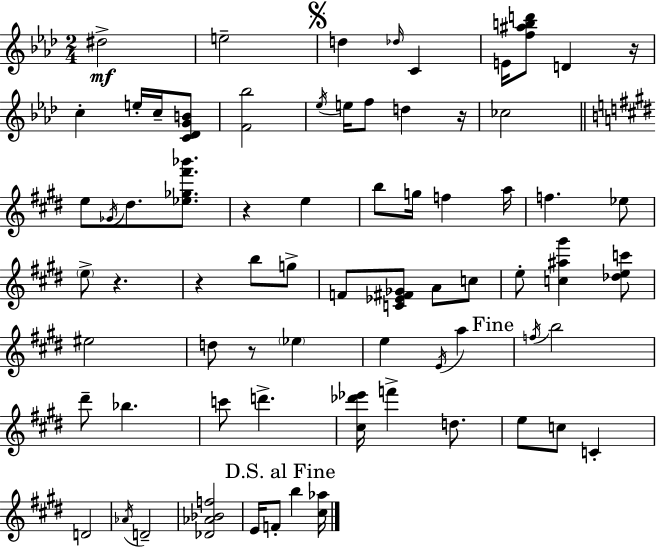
{
  \clef treble
  \numericTimeSignature
  \time 2/4
  \key aes \major
  dis''2->\mf | e''2-- | \mark \markup { \musicglyph "scripts.segno" } d''4 \grace { des''16 } c'4 | e'16 <f'' ais'' b'' d'''>8 d'4 r16 | \break c''4-. e''16-. c''16-- <c' des' g' b'>8 | <f' bes''>2 | \acciaccatura { ees''16 } e''16 f''8 d''4 r16 | ces''2 | \break \bar "||" \break \key e \major e''8 \acciaccatura { ges'16 } dis''8. <ees'' ges'' fis''' bes'''>8. | r4 e''4 | b''8 g''16 f''4 a''16 | f''4. ees''8 | \break \parenthesize e''8-> r4. | r4 b''8 g''8-> | f'8 <c' ees' fis' ges'>8 a'8 c''8 | e''8-. <c'' ais'' gis'''>4 <des'' e'' c'''>8 | \break eis''2 | d''8 r8 \parenthesize ees''4 | e''4 \acciaccatura { e'16 } a''4 | \once \override Score.RehearsalMark.break-visibility = #begin-of-line-invisible \once \override Score.RehearsalMark.self-alignment-X = #RIGHT \mark "Fine" \acciaccatura { f''16 } b''2 | \break dis'''8-- bes''4. | c'''8 d'''4.-> | <cis'' des''' ees'''>16 f'''4-> d''8. | e''8 c''8 c'4-. | \break d'2 | \acciaccatura { aes'16 } d'2-- | <des' aes' bes' f''>2 | e'16 f'8-. b''4 <cis'' aes''>16 | \break \once \override Score.RehearsalMark.break-visibility = #begin-of-line-invisible \once \override Score.RehearsalMark.self-alignment-X = #RIGHT \mark "D.S. al Fine" \bar "|."
}